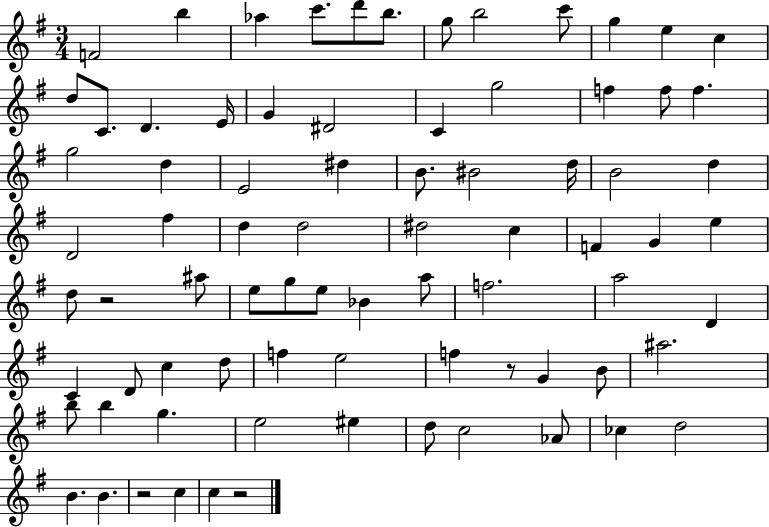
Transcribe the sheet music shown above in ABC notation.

X:1
T:
M:3/4
L:1/8
K:G
=F4 b2 | _a2 c'3/2 d' b3/2 | g b4 c' | g2 e2 c2 |
d C3/2 D3 E/2 | G2 ^D4 | C2 g4 | =f2 =f =f3 |
g4 d2 | E4 ^d2 | B3/2 ^B4 d/2 | B4 d2 |
D4 f2 | d2 d4 | ^d4 c2 | =F2 G2 e2 |
d z4 ^a | e g e _B2 a | =f6 | a4 D2 |
C2 D c2 d | =f2 e4 | =f2 z G2 B | ^a6 |
b b2 g3 | e4 ^e2 | d c4 _A | _c2 d4 |
B3 B3 | z4 c2 | c2 z4 |]